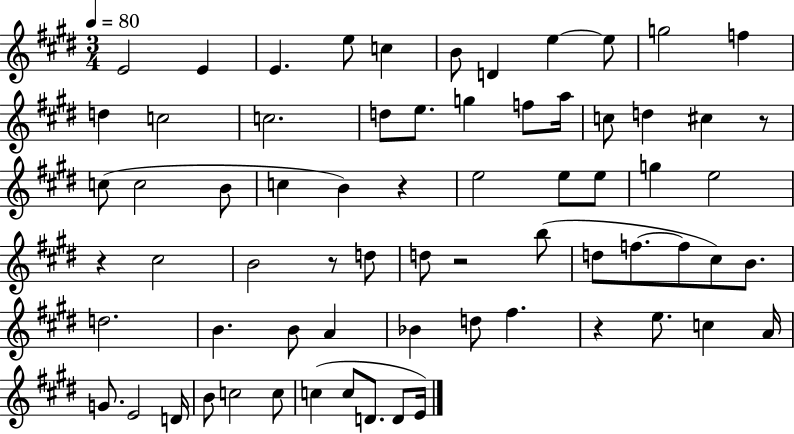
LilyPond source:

{
  \clef treble
  \numericTimeSignature
  \time 3/4
  \key e \major
  \tempo 4 = 80
  e'2 e'4 | e'4. e''8 c''4 | b'8 d'4 e''4~ e''8 | g''2 f''4 | \break d''4 c''2 | c''2. | d''8 e''8. g''4 f''8 a''16 | c''8 d''4 cis''4 r8 | \break c''8( c''2 b'8 | c''4 b'4) r4 | e''2 e''8 e''8 | g''4 e''2 | \break r4 cis''2 | b'2 r8 d''8 | d''8 r2 b''8( | d''8 f''8.~ f''8 cis''8) b'8. | \break d''2. | b'4. b'8 a'4 | bes'4 d''8 fis''4. | r4 e''8. c''4 a'16 | \break g'8. e'2 d'16 | b'8 c''2 c''8 | c''4( c''8 d'8. d'8 e'16) | \bar "|."
}